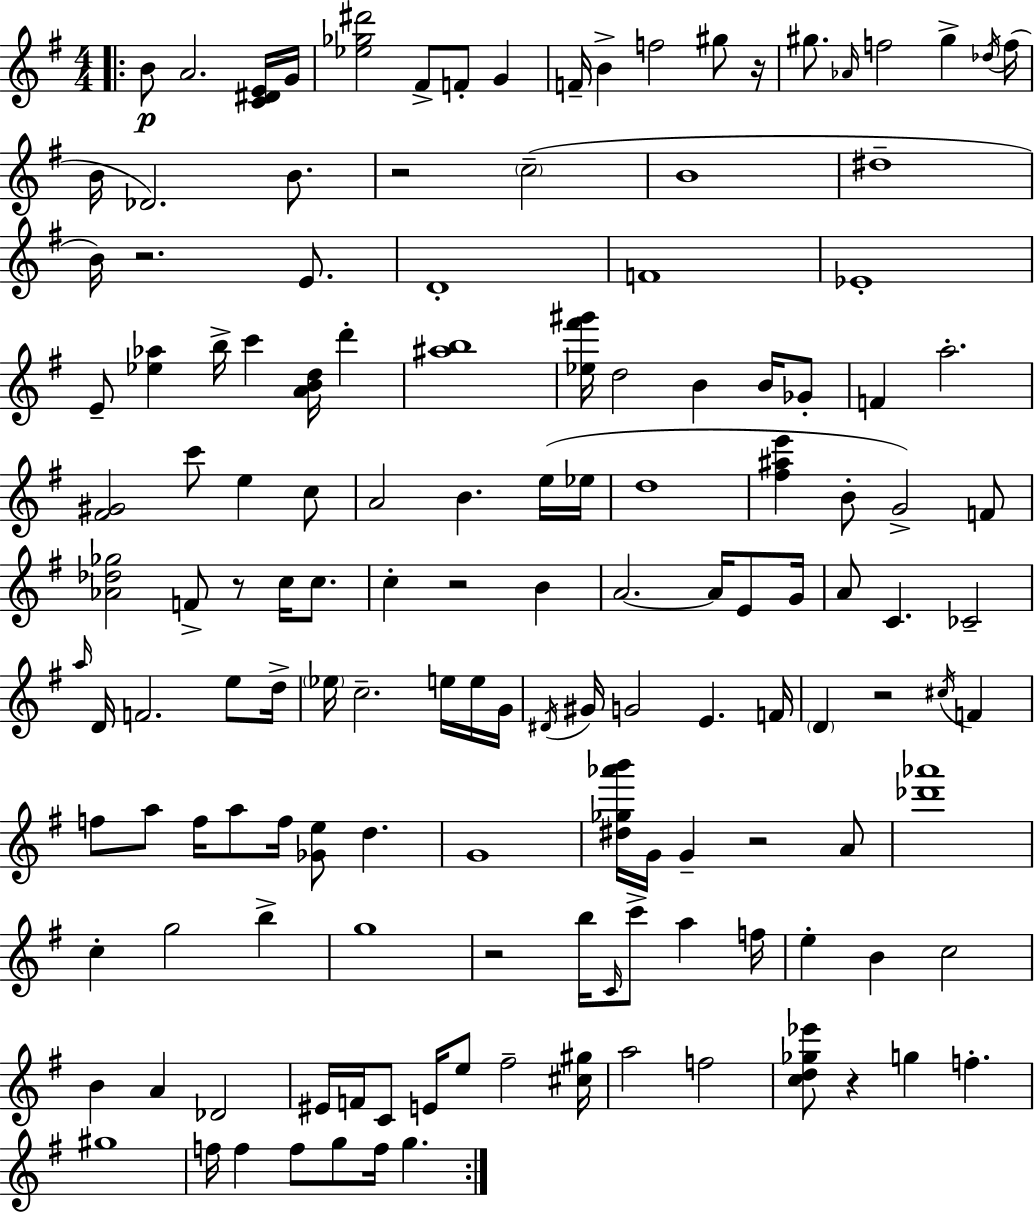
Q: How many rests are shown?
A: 9